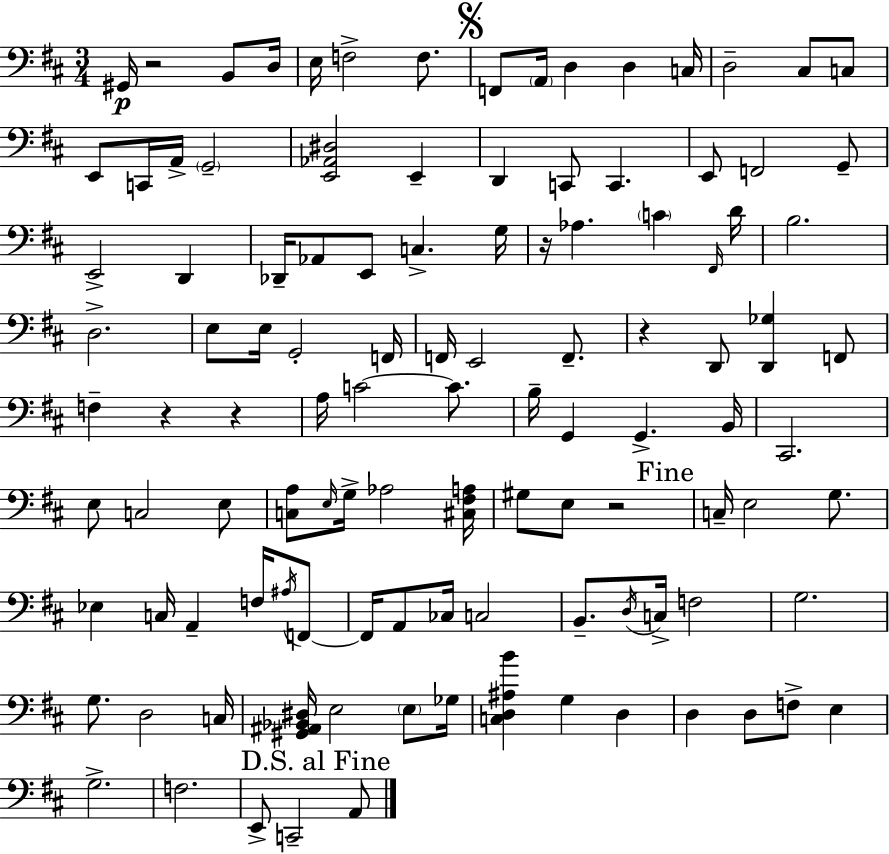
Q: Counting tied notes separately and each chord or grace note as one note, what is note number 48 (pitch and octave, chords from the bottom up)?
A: [D2,Gb3]